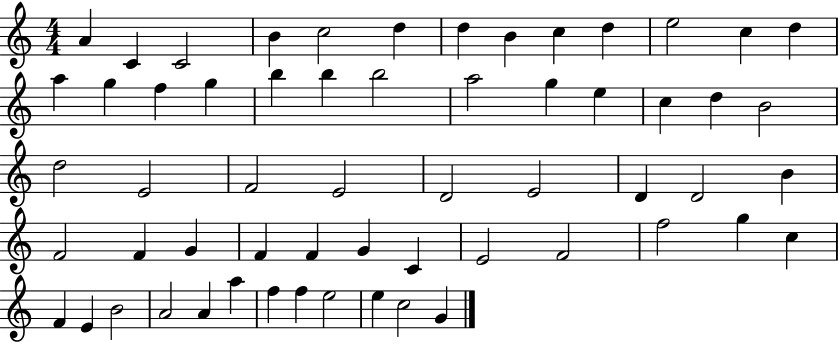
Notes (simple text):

A4/q C4/q C4/h B4/q C5/h D5/q D5/q B4/q C5/q D5/q E5/h C5/q D5/q A5/q G5/q F5/q G5/q B5/q B5/q B5/h A5/h G5/q E5/q C5/q D5/q B4/h D5/h E4/h F4/h E4/h D4/h E4/h D4/q D4/h B4/q F4/h F4/q G4/q F4/q F4/q G4/q C4/q E4/h F4/h F5/h G5/q C5/q F4/q E4/q B4/h A4/h A4/q A5/q F5/q F5/q E5/h E5/q C5/h G4/q